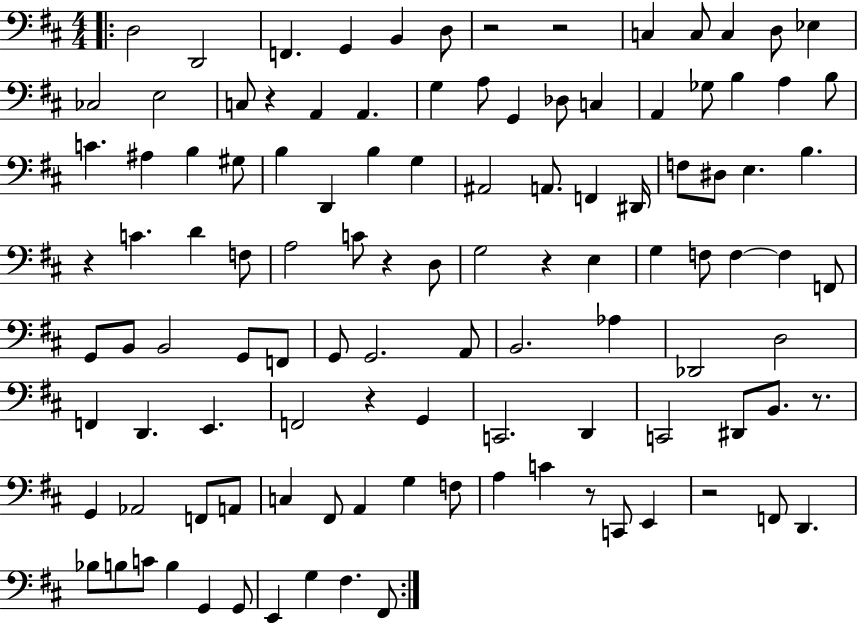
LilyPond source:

{
  \clef bass
  \numericTimeSignature
  \time 4/4
  \key d \major
  \repeat volta 2 { \bar ".|:" d2 d,2 | f,4. g,4 b,4 d8 | r2 r2 | c4 c8 c4 d8 ees4 | \break ces2 e2 | c8 r4 a,4 a,4. | g4 a8 g,4 des8 c4 | a,4 ges8 b4 a4 b8 | \break c'4. ais4 b4 gis8 | b4 d,4 b4 g4 | ais,2 a,8. f,4 dis,16 | f8 dis8 e4. b4. | \break r4 c'4. d'4 f8 | a2 c'8 r4 d8 | g2 r4 e4 | g4 f8 f4~ f4 f,8 | \break g,8 b,8 b,2 g,8 f,8 | g,8 g,2. a,8 | b,2. aes4 | des,2 d2 | \break f,4 d,4. e,4. | f,2 r4 g,4 | c,2. d,4 | c,2 dis,8 b,8. r8. | \break g,4 aes,2 f,8 a,8 | c4 fis,8 a,4 g4 f8 | a4 c'4 r8 c,8 e,4 | r2 f,8 d,4. | \break bes8 b8 c'8 b4 g,4 g,8 | e,4 g4 fis4. fis,8 | }
}